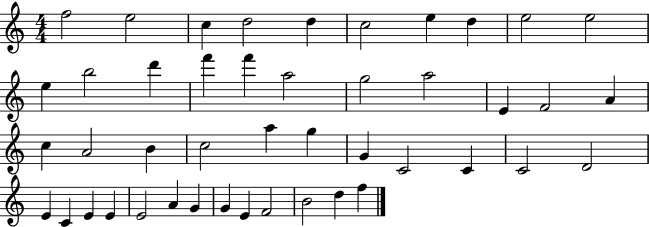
F5/h E5/h C5/q D5/h D5/q C5/h E5/q D5/q E5/h E5/h E5/q B5/h D6/q F6/q F6/q A5/h G5/h A5/h E4/q F4/h A4/q C5/q A4/h B4/q C5/h A5/q G5/q G4/q C4/h C4/q C4/h D4/h E4/q C4/q E4/q E4/q E4/h A4/q G4/q G4/q E4/q F4/h B4/h D5/q F5/q